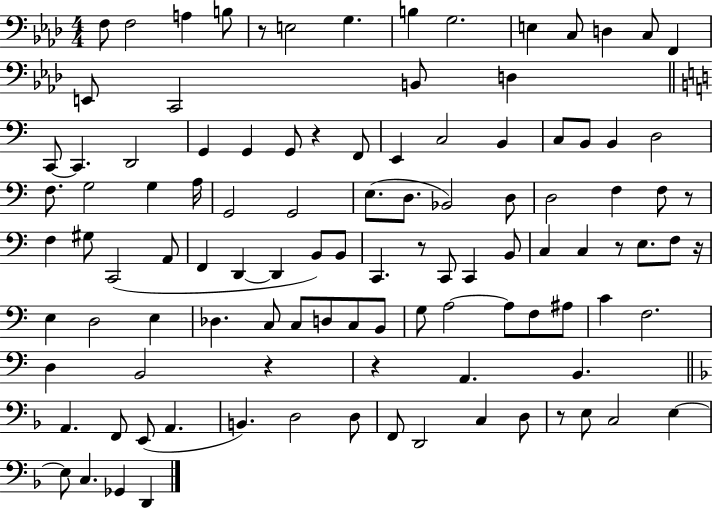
{
  \clef bass
  \numericTimeSignature
  \time 4/4
  \key aes \major
  f8 f2 a4 b8 | r8 e2 g4. | b4 g2. | e4 c8 d4 c8 f,4 | \break e,8 c,2 b,8 d4 | \bar "||" \break \key c \major c,8~ c,4. d,2 | g,4 g,4 g,8 r4 f,8 | e,4 c2 b,4 | c8 b,8 b,4 d2 | \break f8. g2 g4 a16 | g,2 g,2 | e8.( d8. bes,2) d8 | d2 f4 f8 r8 | \break f4 gis8 c,2( a,8 | f,4 d,4~ d,4 b,8) b,8 | c,4. r8 c,8 c,4 b,8 | c4 c4 r8 e8. f8 r16 | \break e4 d2 e4 | des4. c8 c8 d8 c8 b,8 | g8 a2~ a8 f8 ais8 | c'4 f2. | \break d4 b,2 r4 | r4 a,4. b,4. | \bar "||" \break \key f \major a,4. f,8 e,8( a,4. | b,4.) d2 d8 | f,8 d,2 c4 d8 | r8 e8 c2 e4~ | \break e8 c4. ges,4 d,4 | \bar "|."
}